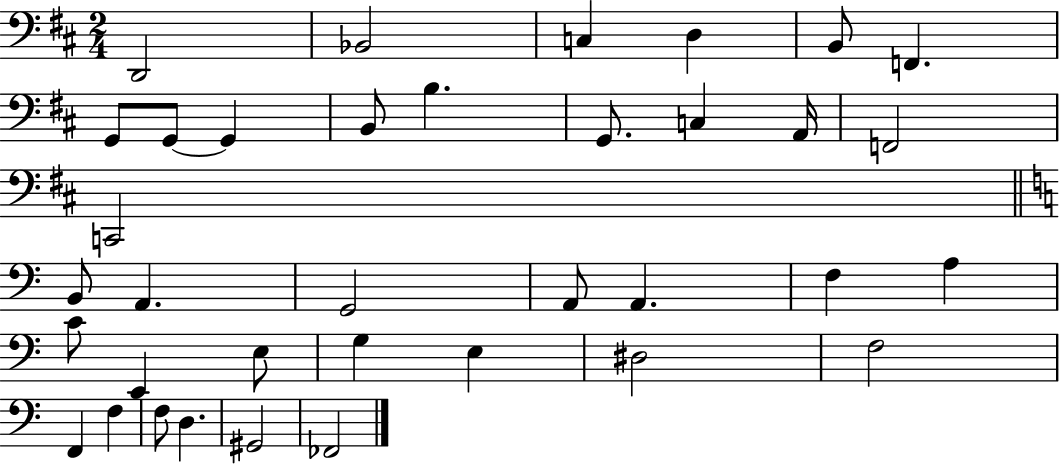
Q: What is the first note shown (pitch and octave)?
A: D2